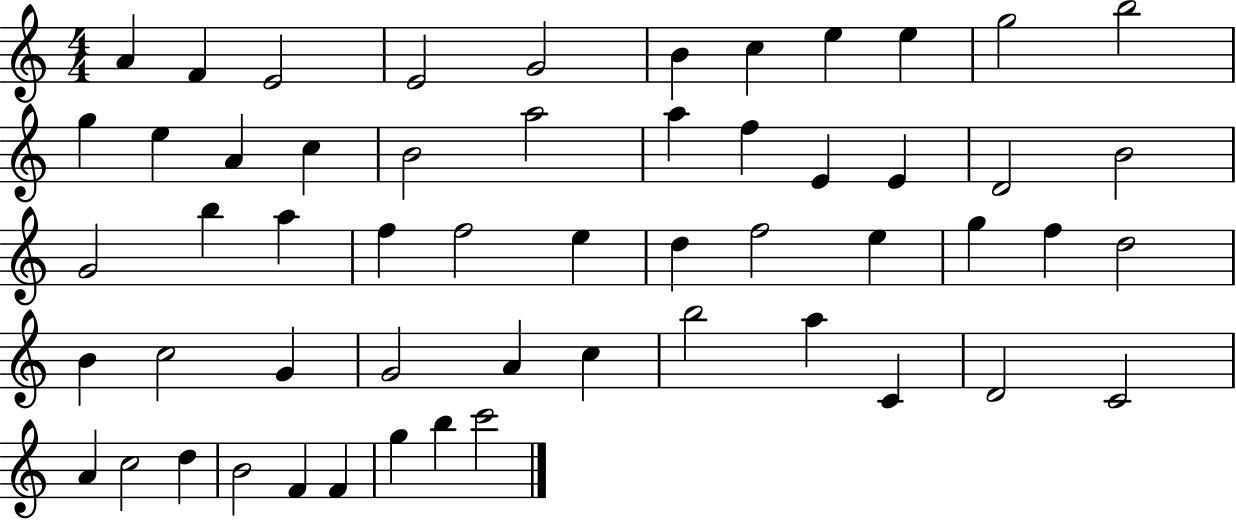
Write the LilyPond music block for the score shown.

{
  \clef treble
  \numericTimeSignature
  \time 4/4
  \key c \major
  a'4 f'4 e'2 | e'2 g'2 | b'4 c''4 e''4 e''4 | g''2 b''2 | \break g''4 e''4 a'4 c''4 | b'2 a''2 | a''4 f''4 e'4 e'4 | d'2 b'2 | \break g'2 b''4 a''4 | f''4 f''2 e''4 | d''4 f''2 e''4 | g''4 f''4 d''2 | \break b'4 c''2 g'4 | g'2 a'4 c''4 | b''2 a''4 c'4 | d'2 c'2 | \break a'4 c''2 d''4 | b'2 f'4 f'4 | g''4 b''4 c'''2 | \bar "|."
}